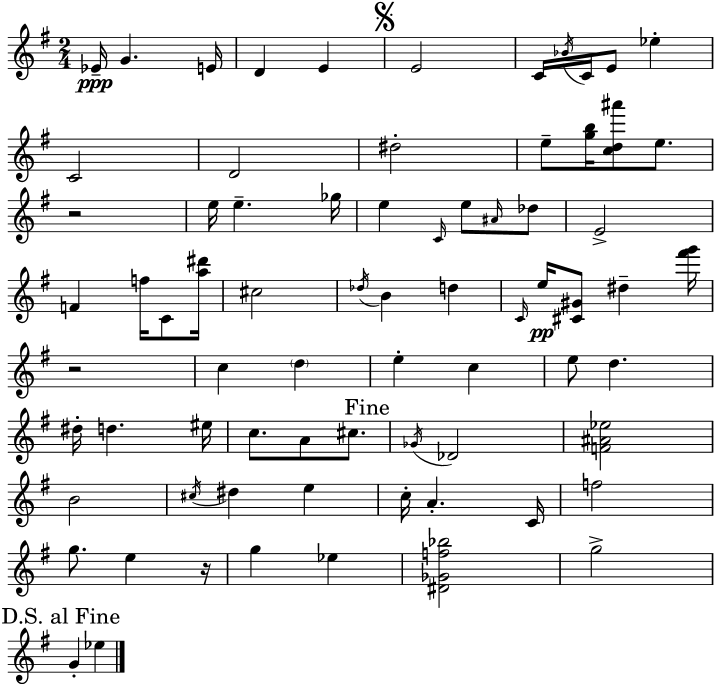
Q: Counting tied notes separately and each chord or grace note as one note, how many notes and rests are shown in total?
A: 74